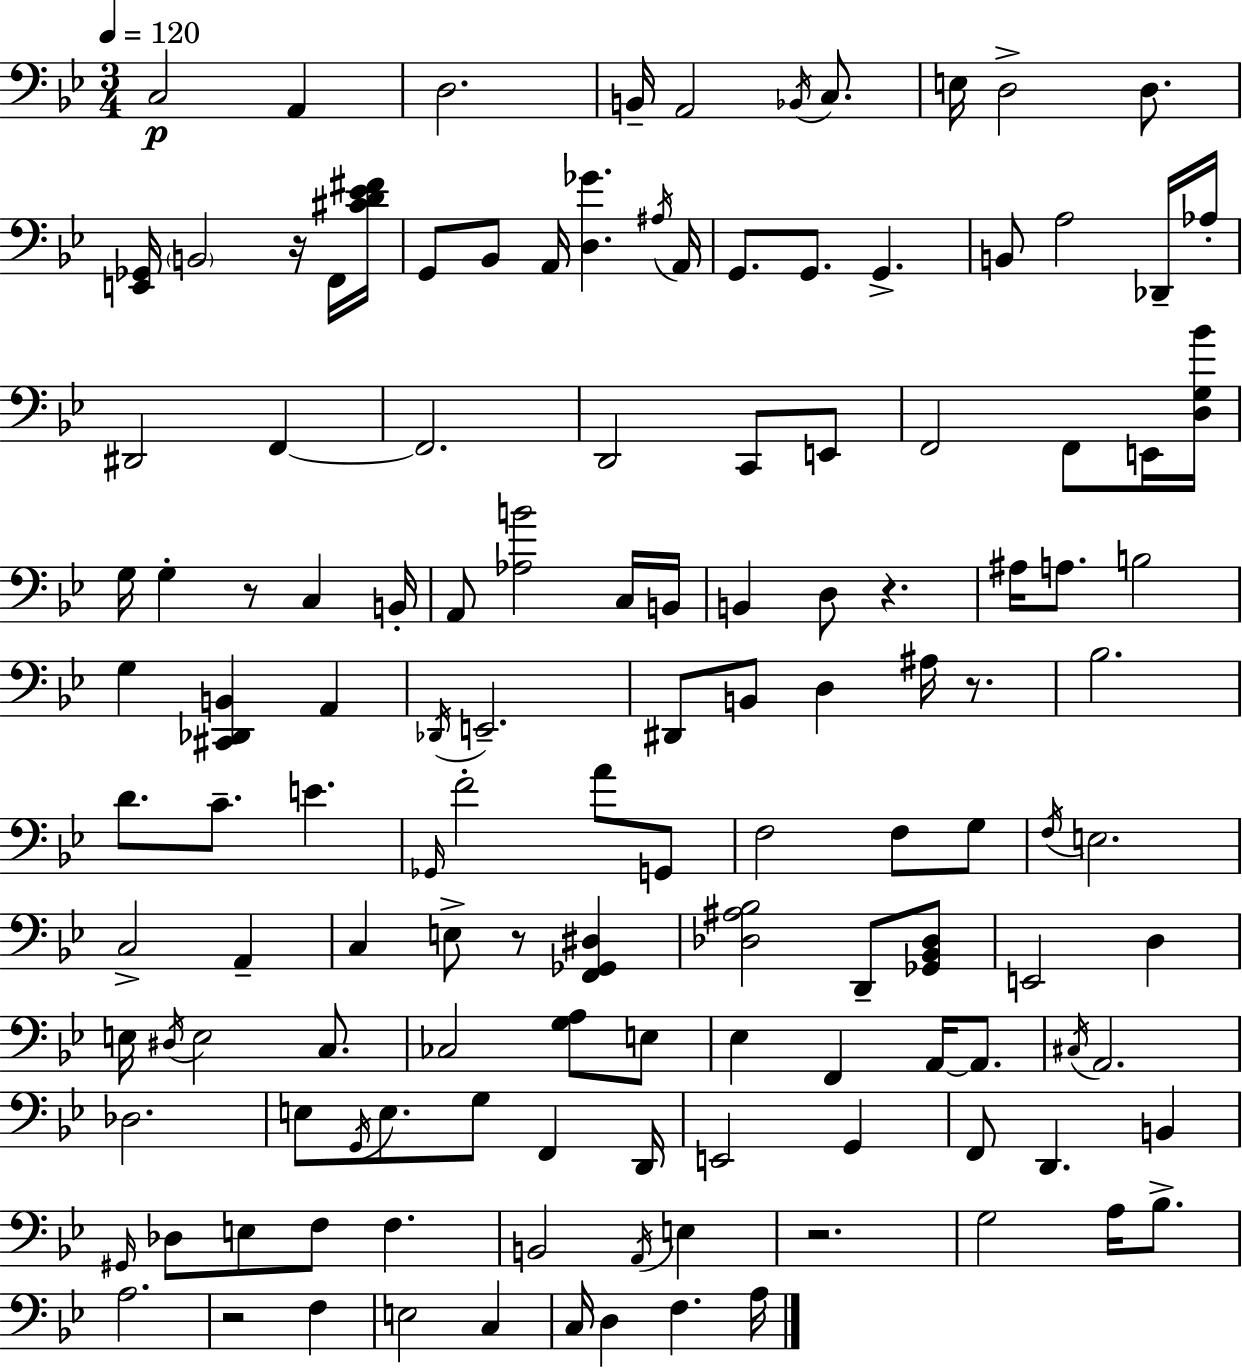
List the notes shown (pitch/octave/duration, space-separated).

C3/h A2/q D3/h. B2/s A2/h {Bb2/s} C3/e. E3/s D3/h D3/e. [E2,Gb2]/s B2/h R/s F2/s [C#4,D4,Eb4,F#4]/s G2/e Bb2/e A2/s [D3,Gb4]/q. {A#3/s} A2/s G2/e. G2/e. G2/q. B2/e A3/h Db2/s Ab3/s D#2/h F2/q F2/h. D2/h C2/e E2/e F2/h F2/e E2/s [D3,G3,Bb4]/s G3/s G3/q R/e C3/q B2/s A2/e [Ab3,B4]/h C3/s B2/s B2/q D3/e R/q. A#3/s A3/e. B3/h G3/q [C#2,Db2,B2]/q A2/q {Db2/s} E2/h. D#2/e B2/e D3/q A#3/s R/e. Bb3/h. D4/e. C4/e. E4/q. {Gb2/s} F4/h A4/e G2/e F3/h F3/e G3/e {F3/s} E3/h. C3/h A2/q C3/q E3/e R/e [F2,Gb2,D#3]/q [Db3,A#3,Bb3]/h D2/e [Gb2,Bb2,Db3]/e E2/h D3/q E3/s {D#3/s} E3/h C3/e. Cb3/h [G3,A3]/e E3/e Eb3/q F2/q A2/s A2/e. {C#3/s} A2/h. Db3/h. E3/e {G2/s} E3/e. G3/e F2/q D2/s E2/h G2/q F2/e D2/q. B2/q {G#2/s} Db3/e E3/e F3/e F3/q. B2/h {A2/s} E3/q R/h. G3/h A3/s Bb3/e. A3/h. R/h F3/q E3/h C3/q C3/s D3/q F3/q. A3/s